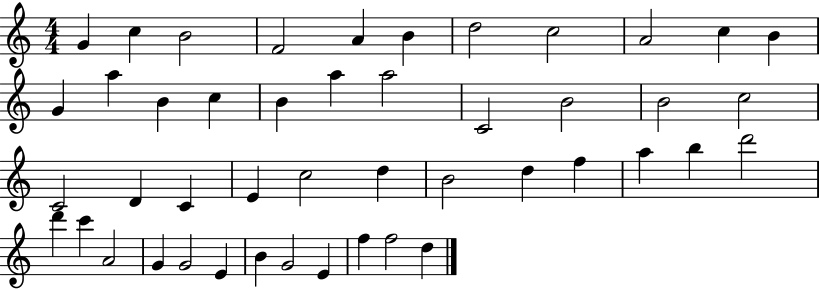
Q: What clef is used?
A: treble